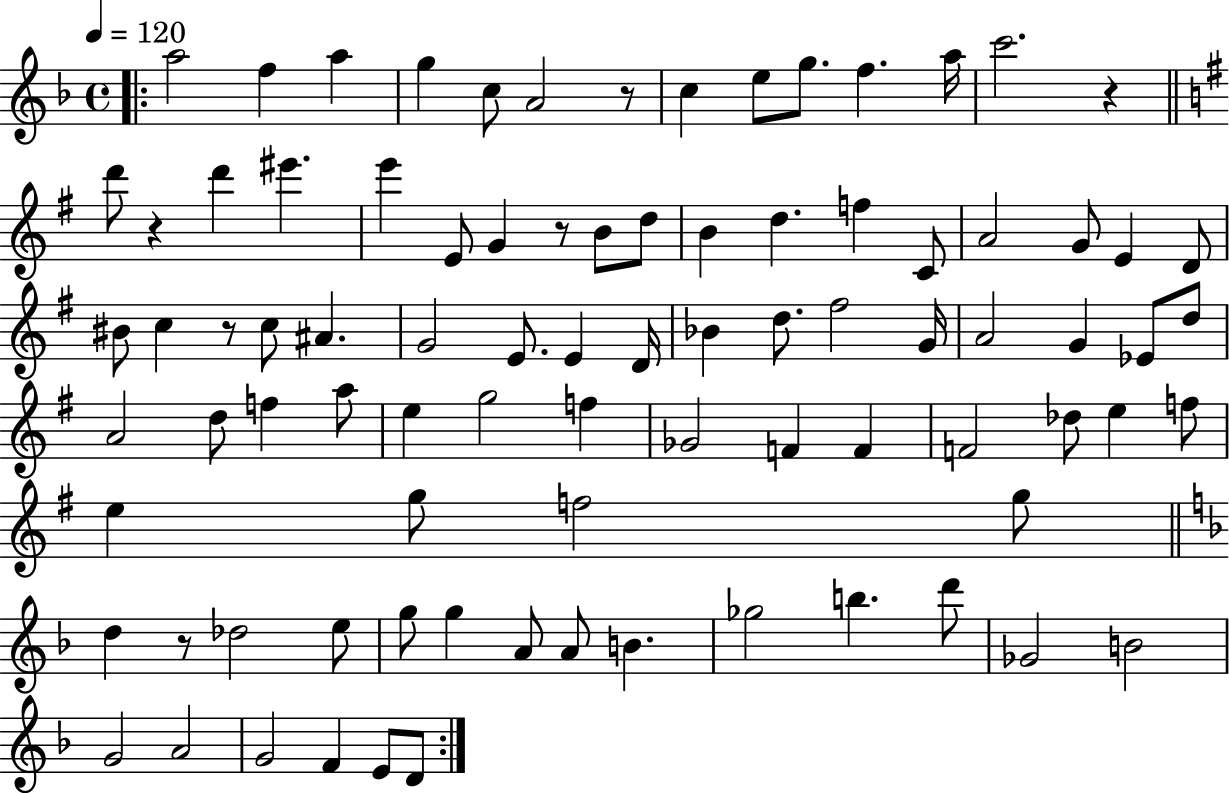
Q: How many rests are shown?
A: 6